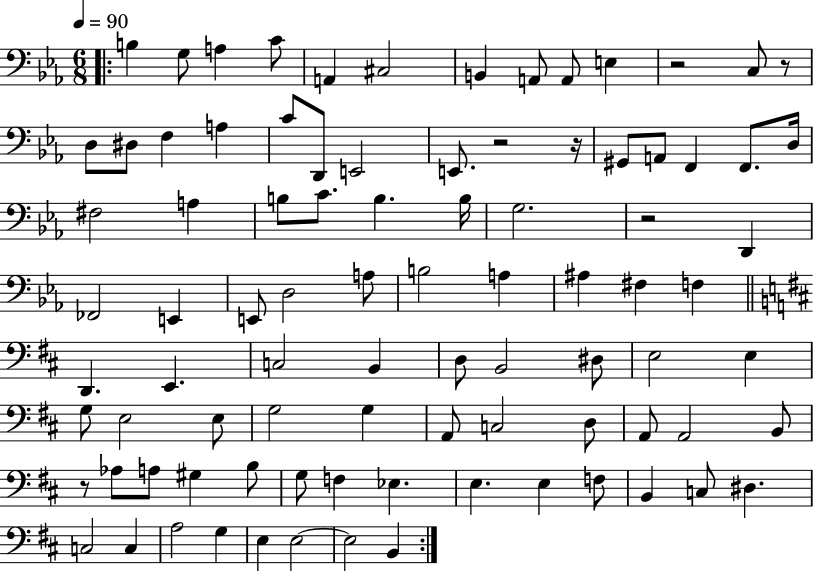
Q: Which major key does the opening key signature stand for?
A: Eb major